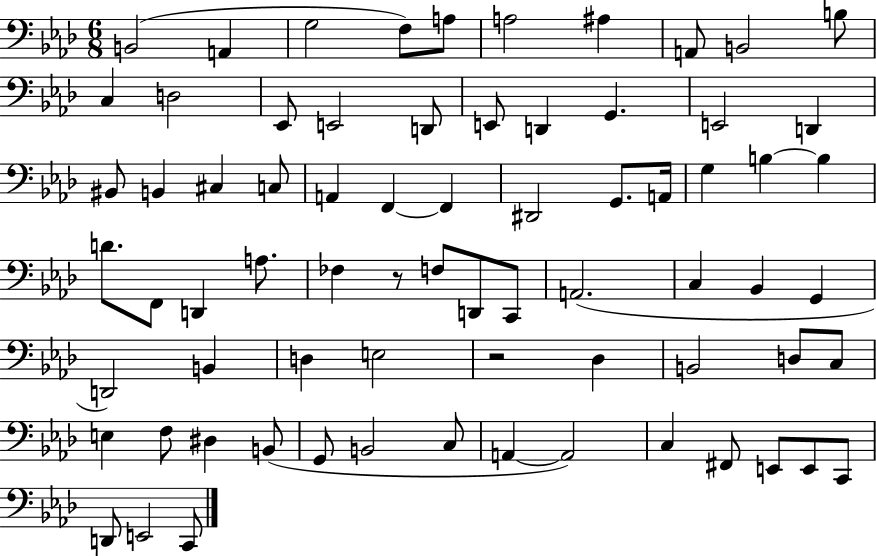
{
  \clef bass
  \numericTimeSignature
  \time 6/8
  \key aes \major
  b,2( a,4 | g2 f8) a8 | a2 ais4 | a,8 b,2 b8 | \break c4 d2 | ees,8 e,2 d,8 | e,8 d,4 g,4. | e,2 d,4 | \break bis,8 b,4 cis4 c8 | a,4 f,4~ f,4 | dis,2 g,8. a,16 | g4 b4~ b4 | \break d'8. f,8 d,4 a8. | fes4 r8 f8 d,8 c,8 | a,2.( | c4 bes,4 g,4 | \break d,2) b,4 | d4 e2 | r2 des4 | b,2 d8 c8 | \break e4 f8 dis4 b,8( | g,8 b,2 c8 | a,4~ a,2) | c4 fis,8 e,8 e,8 c,8 | \break d,8 e,2 c,8 | \bar "|."
}